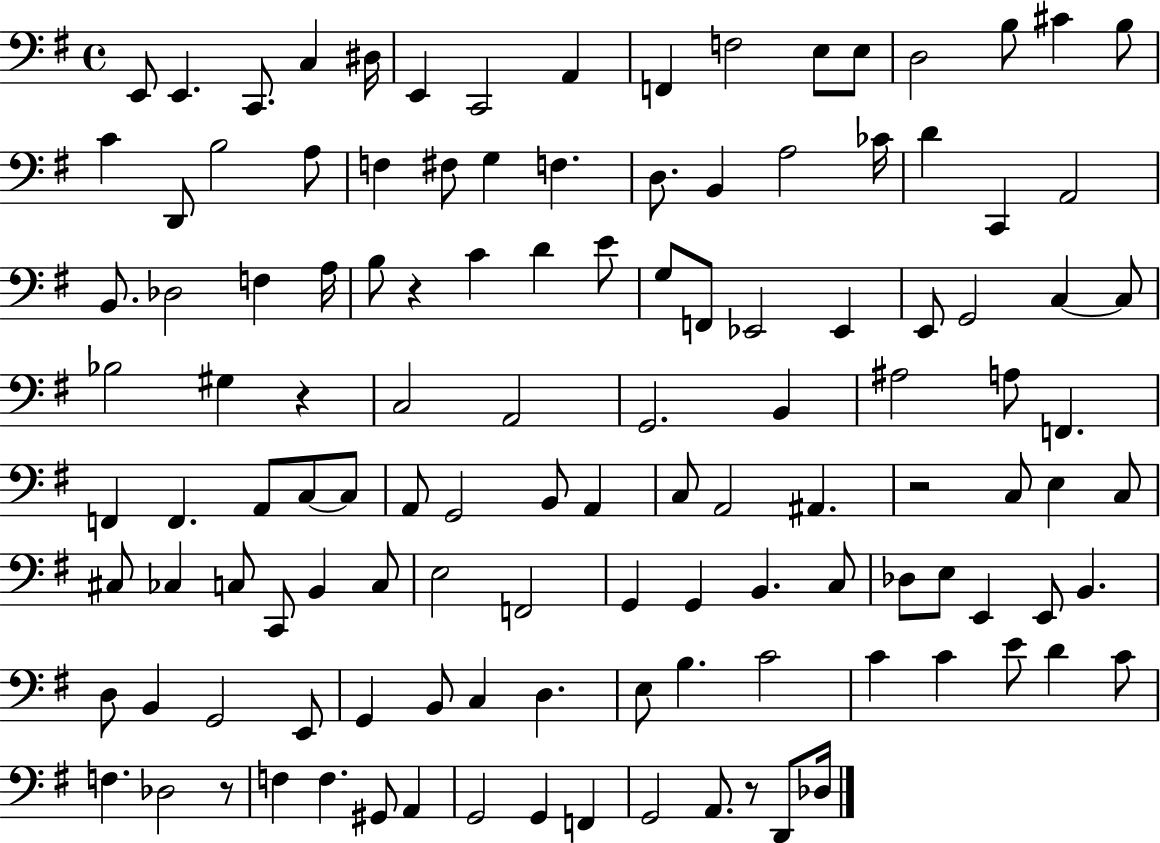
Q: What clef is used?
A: bass